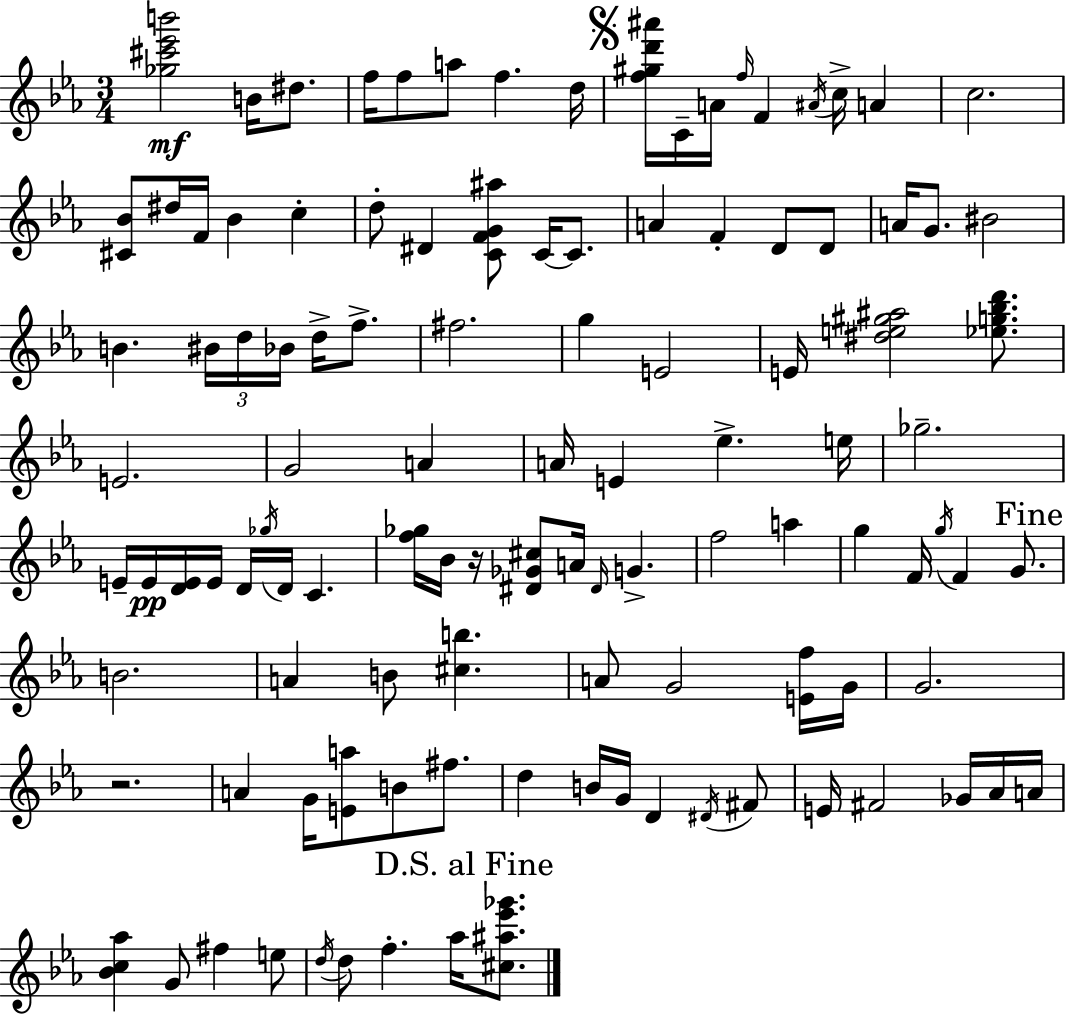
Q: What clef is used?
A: treble